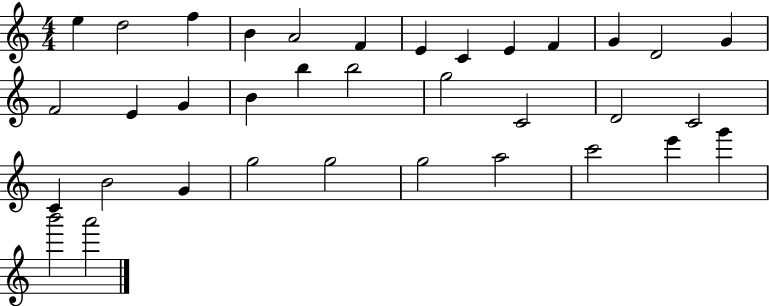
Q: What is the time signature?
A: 4/4